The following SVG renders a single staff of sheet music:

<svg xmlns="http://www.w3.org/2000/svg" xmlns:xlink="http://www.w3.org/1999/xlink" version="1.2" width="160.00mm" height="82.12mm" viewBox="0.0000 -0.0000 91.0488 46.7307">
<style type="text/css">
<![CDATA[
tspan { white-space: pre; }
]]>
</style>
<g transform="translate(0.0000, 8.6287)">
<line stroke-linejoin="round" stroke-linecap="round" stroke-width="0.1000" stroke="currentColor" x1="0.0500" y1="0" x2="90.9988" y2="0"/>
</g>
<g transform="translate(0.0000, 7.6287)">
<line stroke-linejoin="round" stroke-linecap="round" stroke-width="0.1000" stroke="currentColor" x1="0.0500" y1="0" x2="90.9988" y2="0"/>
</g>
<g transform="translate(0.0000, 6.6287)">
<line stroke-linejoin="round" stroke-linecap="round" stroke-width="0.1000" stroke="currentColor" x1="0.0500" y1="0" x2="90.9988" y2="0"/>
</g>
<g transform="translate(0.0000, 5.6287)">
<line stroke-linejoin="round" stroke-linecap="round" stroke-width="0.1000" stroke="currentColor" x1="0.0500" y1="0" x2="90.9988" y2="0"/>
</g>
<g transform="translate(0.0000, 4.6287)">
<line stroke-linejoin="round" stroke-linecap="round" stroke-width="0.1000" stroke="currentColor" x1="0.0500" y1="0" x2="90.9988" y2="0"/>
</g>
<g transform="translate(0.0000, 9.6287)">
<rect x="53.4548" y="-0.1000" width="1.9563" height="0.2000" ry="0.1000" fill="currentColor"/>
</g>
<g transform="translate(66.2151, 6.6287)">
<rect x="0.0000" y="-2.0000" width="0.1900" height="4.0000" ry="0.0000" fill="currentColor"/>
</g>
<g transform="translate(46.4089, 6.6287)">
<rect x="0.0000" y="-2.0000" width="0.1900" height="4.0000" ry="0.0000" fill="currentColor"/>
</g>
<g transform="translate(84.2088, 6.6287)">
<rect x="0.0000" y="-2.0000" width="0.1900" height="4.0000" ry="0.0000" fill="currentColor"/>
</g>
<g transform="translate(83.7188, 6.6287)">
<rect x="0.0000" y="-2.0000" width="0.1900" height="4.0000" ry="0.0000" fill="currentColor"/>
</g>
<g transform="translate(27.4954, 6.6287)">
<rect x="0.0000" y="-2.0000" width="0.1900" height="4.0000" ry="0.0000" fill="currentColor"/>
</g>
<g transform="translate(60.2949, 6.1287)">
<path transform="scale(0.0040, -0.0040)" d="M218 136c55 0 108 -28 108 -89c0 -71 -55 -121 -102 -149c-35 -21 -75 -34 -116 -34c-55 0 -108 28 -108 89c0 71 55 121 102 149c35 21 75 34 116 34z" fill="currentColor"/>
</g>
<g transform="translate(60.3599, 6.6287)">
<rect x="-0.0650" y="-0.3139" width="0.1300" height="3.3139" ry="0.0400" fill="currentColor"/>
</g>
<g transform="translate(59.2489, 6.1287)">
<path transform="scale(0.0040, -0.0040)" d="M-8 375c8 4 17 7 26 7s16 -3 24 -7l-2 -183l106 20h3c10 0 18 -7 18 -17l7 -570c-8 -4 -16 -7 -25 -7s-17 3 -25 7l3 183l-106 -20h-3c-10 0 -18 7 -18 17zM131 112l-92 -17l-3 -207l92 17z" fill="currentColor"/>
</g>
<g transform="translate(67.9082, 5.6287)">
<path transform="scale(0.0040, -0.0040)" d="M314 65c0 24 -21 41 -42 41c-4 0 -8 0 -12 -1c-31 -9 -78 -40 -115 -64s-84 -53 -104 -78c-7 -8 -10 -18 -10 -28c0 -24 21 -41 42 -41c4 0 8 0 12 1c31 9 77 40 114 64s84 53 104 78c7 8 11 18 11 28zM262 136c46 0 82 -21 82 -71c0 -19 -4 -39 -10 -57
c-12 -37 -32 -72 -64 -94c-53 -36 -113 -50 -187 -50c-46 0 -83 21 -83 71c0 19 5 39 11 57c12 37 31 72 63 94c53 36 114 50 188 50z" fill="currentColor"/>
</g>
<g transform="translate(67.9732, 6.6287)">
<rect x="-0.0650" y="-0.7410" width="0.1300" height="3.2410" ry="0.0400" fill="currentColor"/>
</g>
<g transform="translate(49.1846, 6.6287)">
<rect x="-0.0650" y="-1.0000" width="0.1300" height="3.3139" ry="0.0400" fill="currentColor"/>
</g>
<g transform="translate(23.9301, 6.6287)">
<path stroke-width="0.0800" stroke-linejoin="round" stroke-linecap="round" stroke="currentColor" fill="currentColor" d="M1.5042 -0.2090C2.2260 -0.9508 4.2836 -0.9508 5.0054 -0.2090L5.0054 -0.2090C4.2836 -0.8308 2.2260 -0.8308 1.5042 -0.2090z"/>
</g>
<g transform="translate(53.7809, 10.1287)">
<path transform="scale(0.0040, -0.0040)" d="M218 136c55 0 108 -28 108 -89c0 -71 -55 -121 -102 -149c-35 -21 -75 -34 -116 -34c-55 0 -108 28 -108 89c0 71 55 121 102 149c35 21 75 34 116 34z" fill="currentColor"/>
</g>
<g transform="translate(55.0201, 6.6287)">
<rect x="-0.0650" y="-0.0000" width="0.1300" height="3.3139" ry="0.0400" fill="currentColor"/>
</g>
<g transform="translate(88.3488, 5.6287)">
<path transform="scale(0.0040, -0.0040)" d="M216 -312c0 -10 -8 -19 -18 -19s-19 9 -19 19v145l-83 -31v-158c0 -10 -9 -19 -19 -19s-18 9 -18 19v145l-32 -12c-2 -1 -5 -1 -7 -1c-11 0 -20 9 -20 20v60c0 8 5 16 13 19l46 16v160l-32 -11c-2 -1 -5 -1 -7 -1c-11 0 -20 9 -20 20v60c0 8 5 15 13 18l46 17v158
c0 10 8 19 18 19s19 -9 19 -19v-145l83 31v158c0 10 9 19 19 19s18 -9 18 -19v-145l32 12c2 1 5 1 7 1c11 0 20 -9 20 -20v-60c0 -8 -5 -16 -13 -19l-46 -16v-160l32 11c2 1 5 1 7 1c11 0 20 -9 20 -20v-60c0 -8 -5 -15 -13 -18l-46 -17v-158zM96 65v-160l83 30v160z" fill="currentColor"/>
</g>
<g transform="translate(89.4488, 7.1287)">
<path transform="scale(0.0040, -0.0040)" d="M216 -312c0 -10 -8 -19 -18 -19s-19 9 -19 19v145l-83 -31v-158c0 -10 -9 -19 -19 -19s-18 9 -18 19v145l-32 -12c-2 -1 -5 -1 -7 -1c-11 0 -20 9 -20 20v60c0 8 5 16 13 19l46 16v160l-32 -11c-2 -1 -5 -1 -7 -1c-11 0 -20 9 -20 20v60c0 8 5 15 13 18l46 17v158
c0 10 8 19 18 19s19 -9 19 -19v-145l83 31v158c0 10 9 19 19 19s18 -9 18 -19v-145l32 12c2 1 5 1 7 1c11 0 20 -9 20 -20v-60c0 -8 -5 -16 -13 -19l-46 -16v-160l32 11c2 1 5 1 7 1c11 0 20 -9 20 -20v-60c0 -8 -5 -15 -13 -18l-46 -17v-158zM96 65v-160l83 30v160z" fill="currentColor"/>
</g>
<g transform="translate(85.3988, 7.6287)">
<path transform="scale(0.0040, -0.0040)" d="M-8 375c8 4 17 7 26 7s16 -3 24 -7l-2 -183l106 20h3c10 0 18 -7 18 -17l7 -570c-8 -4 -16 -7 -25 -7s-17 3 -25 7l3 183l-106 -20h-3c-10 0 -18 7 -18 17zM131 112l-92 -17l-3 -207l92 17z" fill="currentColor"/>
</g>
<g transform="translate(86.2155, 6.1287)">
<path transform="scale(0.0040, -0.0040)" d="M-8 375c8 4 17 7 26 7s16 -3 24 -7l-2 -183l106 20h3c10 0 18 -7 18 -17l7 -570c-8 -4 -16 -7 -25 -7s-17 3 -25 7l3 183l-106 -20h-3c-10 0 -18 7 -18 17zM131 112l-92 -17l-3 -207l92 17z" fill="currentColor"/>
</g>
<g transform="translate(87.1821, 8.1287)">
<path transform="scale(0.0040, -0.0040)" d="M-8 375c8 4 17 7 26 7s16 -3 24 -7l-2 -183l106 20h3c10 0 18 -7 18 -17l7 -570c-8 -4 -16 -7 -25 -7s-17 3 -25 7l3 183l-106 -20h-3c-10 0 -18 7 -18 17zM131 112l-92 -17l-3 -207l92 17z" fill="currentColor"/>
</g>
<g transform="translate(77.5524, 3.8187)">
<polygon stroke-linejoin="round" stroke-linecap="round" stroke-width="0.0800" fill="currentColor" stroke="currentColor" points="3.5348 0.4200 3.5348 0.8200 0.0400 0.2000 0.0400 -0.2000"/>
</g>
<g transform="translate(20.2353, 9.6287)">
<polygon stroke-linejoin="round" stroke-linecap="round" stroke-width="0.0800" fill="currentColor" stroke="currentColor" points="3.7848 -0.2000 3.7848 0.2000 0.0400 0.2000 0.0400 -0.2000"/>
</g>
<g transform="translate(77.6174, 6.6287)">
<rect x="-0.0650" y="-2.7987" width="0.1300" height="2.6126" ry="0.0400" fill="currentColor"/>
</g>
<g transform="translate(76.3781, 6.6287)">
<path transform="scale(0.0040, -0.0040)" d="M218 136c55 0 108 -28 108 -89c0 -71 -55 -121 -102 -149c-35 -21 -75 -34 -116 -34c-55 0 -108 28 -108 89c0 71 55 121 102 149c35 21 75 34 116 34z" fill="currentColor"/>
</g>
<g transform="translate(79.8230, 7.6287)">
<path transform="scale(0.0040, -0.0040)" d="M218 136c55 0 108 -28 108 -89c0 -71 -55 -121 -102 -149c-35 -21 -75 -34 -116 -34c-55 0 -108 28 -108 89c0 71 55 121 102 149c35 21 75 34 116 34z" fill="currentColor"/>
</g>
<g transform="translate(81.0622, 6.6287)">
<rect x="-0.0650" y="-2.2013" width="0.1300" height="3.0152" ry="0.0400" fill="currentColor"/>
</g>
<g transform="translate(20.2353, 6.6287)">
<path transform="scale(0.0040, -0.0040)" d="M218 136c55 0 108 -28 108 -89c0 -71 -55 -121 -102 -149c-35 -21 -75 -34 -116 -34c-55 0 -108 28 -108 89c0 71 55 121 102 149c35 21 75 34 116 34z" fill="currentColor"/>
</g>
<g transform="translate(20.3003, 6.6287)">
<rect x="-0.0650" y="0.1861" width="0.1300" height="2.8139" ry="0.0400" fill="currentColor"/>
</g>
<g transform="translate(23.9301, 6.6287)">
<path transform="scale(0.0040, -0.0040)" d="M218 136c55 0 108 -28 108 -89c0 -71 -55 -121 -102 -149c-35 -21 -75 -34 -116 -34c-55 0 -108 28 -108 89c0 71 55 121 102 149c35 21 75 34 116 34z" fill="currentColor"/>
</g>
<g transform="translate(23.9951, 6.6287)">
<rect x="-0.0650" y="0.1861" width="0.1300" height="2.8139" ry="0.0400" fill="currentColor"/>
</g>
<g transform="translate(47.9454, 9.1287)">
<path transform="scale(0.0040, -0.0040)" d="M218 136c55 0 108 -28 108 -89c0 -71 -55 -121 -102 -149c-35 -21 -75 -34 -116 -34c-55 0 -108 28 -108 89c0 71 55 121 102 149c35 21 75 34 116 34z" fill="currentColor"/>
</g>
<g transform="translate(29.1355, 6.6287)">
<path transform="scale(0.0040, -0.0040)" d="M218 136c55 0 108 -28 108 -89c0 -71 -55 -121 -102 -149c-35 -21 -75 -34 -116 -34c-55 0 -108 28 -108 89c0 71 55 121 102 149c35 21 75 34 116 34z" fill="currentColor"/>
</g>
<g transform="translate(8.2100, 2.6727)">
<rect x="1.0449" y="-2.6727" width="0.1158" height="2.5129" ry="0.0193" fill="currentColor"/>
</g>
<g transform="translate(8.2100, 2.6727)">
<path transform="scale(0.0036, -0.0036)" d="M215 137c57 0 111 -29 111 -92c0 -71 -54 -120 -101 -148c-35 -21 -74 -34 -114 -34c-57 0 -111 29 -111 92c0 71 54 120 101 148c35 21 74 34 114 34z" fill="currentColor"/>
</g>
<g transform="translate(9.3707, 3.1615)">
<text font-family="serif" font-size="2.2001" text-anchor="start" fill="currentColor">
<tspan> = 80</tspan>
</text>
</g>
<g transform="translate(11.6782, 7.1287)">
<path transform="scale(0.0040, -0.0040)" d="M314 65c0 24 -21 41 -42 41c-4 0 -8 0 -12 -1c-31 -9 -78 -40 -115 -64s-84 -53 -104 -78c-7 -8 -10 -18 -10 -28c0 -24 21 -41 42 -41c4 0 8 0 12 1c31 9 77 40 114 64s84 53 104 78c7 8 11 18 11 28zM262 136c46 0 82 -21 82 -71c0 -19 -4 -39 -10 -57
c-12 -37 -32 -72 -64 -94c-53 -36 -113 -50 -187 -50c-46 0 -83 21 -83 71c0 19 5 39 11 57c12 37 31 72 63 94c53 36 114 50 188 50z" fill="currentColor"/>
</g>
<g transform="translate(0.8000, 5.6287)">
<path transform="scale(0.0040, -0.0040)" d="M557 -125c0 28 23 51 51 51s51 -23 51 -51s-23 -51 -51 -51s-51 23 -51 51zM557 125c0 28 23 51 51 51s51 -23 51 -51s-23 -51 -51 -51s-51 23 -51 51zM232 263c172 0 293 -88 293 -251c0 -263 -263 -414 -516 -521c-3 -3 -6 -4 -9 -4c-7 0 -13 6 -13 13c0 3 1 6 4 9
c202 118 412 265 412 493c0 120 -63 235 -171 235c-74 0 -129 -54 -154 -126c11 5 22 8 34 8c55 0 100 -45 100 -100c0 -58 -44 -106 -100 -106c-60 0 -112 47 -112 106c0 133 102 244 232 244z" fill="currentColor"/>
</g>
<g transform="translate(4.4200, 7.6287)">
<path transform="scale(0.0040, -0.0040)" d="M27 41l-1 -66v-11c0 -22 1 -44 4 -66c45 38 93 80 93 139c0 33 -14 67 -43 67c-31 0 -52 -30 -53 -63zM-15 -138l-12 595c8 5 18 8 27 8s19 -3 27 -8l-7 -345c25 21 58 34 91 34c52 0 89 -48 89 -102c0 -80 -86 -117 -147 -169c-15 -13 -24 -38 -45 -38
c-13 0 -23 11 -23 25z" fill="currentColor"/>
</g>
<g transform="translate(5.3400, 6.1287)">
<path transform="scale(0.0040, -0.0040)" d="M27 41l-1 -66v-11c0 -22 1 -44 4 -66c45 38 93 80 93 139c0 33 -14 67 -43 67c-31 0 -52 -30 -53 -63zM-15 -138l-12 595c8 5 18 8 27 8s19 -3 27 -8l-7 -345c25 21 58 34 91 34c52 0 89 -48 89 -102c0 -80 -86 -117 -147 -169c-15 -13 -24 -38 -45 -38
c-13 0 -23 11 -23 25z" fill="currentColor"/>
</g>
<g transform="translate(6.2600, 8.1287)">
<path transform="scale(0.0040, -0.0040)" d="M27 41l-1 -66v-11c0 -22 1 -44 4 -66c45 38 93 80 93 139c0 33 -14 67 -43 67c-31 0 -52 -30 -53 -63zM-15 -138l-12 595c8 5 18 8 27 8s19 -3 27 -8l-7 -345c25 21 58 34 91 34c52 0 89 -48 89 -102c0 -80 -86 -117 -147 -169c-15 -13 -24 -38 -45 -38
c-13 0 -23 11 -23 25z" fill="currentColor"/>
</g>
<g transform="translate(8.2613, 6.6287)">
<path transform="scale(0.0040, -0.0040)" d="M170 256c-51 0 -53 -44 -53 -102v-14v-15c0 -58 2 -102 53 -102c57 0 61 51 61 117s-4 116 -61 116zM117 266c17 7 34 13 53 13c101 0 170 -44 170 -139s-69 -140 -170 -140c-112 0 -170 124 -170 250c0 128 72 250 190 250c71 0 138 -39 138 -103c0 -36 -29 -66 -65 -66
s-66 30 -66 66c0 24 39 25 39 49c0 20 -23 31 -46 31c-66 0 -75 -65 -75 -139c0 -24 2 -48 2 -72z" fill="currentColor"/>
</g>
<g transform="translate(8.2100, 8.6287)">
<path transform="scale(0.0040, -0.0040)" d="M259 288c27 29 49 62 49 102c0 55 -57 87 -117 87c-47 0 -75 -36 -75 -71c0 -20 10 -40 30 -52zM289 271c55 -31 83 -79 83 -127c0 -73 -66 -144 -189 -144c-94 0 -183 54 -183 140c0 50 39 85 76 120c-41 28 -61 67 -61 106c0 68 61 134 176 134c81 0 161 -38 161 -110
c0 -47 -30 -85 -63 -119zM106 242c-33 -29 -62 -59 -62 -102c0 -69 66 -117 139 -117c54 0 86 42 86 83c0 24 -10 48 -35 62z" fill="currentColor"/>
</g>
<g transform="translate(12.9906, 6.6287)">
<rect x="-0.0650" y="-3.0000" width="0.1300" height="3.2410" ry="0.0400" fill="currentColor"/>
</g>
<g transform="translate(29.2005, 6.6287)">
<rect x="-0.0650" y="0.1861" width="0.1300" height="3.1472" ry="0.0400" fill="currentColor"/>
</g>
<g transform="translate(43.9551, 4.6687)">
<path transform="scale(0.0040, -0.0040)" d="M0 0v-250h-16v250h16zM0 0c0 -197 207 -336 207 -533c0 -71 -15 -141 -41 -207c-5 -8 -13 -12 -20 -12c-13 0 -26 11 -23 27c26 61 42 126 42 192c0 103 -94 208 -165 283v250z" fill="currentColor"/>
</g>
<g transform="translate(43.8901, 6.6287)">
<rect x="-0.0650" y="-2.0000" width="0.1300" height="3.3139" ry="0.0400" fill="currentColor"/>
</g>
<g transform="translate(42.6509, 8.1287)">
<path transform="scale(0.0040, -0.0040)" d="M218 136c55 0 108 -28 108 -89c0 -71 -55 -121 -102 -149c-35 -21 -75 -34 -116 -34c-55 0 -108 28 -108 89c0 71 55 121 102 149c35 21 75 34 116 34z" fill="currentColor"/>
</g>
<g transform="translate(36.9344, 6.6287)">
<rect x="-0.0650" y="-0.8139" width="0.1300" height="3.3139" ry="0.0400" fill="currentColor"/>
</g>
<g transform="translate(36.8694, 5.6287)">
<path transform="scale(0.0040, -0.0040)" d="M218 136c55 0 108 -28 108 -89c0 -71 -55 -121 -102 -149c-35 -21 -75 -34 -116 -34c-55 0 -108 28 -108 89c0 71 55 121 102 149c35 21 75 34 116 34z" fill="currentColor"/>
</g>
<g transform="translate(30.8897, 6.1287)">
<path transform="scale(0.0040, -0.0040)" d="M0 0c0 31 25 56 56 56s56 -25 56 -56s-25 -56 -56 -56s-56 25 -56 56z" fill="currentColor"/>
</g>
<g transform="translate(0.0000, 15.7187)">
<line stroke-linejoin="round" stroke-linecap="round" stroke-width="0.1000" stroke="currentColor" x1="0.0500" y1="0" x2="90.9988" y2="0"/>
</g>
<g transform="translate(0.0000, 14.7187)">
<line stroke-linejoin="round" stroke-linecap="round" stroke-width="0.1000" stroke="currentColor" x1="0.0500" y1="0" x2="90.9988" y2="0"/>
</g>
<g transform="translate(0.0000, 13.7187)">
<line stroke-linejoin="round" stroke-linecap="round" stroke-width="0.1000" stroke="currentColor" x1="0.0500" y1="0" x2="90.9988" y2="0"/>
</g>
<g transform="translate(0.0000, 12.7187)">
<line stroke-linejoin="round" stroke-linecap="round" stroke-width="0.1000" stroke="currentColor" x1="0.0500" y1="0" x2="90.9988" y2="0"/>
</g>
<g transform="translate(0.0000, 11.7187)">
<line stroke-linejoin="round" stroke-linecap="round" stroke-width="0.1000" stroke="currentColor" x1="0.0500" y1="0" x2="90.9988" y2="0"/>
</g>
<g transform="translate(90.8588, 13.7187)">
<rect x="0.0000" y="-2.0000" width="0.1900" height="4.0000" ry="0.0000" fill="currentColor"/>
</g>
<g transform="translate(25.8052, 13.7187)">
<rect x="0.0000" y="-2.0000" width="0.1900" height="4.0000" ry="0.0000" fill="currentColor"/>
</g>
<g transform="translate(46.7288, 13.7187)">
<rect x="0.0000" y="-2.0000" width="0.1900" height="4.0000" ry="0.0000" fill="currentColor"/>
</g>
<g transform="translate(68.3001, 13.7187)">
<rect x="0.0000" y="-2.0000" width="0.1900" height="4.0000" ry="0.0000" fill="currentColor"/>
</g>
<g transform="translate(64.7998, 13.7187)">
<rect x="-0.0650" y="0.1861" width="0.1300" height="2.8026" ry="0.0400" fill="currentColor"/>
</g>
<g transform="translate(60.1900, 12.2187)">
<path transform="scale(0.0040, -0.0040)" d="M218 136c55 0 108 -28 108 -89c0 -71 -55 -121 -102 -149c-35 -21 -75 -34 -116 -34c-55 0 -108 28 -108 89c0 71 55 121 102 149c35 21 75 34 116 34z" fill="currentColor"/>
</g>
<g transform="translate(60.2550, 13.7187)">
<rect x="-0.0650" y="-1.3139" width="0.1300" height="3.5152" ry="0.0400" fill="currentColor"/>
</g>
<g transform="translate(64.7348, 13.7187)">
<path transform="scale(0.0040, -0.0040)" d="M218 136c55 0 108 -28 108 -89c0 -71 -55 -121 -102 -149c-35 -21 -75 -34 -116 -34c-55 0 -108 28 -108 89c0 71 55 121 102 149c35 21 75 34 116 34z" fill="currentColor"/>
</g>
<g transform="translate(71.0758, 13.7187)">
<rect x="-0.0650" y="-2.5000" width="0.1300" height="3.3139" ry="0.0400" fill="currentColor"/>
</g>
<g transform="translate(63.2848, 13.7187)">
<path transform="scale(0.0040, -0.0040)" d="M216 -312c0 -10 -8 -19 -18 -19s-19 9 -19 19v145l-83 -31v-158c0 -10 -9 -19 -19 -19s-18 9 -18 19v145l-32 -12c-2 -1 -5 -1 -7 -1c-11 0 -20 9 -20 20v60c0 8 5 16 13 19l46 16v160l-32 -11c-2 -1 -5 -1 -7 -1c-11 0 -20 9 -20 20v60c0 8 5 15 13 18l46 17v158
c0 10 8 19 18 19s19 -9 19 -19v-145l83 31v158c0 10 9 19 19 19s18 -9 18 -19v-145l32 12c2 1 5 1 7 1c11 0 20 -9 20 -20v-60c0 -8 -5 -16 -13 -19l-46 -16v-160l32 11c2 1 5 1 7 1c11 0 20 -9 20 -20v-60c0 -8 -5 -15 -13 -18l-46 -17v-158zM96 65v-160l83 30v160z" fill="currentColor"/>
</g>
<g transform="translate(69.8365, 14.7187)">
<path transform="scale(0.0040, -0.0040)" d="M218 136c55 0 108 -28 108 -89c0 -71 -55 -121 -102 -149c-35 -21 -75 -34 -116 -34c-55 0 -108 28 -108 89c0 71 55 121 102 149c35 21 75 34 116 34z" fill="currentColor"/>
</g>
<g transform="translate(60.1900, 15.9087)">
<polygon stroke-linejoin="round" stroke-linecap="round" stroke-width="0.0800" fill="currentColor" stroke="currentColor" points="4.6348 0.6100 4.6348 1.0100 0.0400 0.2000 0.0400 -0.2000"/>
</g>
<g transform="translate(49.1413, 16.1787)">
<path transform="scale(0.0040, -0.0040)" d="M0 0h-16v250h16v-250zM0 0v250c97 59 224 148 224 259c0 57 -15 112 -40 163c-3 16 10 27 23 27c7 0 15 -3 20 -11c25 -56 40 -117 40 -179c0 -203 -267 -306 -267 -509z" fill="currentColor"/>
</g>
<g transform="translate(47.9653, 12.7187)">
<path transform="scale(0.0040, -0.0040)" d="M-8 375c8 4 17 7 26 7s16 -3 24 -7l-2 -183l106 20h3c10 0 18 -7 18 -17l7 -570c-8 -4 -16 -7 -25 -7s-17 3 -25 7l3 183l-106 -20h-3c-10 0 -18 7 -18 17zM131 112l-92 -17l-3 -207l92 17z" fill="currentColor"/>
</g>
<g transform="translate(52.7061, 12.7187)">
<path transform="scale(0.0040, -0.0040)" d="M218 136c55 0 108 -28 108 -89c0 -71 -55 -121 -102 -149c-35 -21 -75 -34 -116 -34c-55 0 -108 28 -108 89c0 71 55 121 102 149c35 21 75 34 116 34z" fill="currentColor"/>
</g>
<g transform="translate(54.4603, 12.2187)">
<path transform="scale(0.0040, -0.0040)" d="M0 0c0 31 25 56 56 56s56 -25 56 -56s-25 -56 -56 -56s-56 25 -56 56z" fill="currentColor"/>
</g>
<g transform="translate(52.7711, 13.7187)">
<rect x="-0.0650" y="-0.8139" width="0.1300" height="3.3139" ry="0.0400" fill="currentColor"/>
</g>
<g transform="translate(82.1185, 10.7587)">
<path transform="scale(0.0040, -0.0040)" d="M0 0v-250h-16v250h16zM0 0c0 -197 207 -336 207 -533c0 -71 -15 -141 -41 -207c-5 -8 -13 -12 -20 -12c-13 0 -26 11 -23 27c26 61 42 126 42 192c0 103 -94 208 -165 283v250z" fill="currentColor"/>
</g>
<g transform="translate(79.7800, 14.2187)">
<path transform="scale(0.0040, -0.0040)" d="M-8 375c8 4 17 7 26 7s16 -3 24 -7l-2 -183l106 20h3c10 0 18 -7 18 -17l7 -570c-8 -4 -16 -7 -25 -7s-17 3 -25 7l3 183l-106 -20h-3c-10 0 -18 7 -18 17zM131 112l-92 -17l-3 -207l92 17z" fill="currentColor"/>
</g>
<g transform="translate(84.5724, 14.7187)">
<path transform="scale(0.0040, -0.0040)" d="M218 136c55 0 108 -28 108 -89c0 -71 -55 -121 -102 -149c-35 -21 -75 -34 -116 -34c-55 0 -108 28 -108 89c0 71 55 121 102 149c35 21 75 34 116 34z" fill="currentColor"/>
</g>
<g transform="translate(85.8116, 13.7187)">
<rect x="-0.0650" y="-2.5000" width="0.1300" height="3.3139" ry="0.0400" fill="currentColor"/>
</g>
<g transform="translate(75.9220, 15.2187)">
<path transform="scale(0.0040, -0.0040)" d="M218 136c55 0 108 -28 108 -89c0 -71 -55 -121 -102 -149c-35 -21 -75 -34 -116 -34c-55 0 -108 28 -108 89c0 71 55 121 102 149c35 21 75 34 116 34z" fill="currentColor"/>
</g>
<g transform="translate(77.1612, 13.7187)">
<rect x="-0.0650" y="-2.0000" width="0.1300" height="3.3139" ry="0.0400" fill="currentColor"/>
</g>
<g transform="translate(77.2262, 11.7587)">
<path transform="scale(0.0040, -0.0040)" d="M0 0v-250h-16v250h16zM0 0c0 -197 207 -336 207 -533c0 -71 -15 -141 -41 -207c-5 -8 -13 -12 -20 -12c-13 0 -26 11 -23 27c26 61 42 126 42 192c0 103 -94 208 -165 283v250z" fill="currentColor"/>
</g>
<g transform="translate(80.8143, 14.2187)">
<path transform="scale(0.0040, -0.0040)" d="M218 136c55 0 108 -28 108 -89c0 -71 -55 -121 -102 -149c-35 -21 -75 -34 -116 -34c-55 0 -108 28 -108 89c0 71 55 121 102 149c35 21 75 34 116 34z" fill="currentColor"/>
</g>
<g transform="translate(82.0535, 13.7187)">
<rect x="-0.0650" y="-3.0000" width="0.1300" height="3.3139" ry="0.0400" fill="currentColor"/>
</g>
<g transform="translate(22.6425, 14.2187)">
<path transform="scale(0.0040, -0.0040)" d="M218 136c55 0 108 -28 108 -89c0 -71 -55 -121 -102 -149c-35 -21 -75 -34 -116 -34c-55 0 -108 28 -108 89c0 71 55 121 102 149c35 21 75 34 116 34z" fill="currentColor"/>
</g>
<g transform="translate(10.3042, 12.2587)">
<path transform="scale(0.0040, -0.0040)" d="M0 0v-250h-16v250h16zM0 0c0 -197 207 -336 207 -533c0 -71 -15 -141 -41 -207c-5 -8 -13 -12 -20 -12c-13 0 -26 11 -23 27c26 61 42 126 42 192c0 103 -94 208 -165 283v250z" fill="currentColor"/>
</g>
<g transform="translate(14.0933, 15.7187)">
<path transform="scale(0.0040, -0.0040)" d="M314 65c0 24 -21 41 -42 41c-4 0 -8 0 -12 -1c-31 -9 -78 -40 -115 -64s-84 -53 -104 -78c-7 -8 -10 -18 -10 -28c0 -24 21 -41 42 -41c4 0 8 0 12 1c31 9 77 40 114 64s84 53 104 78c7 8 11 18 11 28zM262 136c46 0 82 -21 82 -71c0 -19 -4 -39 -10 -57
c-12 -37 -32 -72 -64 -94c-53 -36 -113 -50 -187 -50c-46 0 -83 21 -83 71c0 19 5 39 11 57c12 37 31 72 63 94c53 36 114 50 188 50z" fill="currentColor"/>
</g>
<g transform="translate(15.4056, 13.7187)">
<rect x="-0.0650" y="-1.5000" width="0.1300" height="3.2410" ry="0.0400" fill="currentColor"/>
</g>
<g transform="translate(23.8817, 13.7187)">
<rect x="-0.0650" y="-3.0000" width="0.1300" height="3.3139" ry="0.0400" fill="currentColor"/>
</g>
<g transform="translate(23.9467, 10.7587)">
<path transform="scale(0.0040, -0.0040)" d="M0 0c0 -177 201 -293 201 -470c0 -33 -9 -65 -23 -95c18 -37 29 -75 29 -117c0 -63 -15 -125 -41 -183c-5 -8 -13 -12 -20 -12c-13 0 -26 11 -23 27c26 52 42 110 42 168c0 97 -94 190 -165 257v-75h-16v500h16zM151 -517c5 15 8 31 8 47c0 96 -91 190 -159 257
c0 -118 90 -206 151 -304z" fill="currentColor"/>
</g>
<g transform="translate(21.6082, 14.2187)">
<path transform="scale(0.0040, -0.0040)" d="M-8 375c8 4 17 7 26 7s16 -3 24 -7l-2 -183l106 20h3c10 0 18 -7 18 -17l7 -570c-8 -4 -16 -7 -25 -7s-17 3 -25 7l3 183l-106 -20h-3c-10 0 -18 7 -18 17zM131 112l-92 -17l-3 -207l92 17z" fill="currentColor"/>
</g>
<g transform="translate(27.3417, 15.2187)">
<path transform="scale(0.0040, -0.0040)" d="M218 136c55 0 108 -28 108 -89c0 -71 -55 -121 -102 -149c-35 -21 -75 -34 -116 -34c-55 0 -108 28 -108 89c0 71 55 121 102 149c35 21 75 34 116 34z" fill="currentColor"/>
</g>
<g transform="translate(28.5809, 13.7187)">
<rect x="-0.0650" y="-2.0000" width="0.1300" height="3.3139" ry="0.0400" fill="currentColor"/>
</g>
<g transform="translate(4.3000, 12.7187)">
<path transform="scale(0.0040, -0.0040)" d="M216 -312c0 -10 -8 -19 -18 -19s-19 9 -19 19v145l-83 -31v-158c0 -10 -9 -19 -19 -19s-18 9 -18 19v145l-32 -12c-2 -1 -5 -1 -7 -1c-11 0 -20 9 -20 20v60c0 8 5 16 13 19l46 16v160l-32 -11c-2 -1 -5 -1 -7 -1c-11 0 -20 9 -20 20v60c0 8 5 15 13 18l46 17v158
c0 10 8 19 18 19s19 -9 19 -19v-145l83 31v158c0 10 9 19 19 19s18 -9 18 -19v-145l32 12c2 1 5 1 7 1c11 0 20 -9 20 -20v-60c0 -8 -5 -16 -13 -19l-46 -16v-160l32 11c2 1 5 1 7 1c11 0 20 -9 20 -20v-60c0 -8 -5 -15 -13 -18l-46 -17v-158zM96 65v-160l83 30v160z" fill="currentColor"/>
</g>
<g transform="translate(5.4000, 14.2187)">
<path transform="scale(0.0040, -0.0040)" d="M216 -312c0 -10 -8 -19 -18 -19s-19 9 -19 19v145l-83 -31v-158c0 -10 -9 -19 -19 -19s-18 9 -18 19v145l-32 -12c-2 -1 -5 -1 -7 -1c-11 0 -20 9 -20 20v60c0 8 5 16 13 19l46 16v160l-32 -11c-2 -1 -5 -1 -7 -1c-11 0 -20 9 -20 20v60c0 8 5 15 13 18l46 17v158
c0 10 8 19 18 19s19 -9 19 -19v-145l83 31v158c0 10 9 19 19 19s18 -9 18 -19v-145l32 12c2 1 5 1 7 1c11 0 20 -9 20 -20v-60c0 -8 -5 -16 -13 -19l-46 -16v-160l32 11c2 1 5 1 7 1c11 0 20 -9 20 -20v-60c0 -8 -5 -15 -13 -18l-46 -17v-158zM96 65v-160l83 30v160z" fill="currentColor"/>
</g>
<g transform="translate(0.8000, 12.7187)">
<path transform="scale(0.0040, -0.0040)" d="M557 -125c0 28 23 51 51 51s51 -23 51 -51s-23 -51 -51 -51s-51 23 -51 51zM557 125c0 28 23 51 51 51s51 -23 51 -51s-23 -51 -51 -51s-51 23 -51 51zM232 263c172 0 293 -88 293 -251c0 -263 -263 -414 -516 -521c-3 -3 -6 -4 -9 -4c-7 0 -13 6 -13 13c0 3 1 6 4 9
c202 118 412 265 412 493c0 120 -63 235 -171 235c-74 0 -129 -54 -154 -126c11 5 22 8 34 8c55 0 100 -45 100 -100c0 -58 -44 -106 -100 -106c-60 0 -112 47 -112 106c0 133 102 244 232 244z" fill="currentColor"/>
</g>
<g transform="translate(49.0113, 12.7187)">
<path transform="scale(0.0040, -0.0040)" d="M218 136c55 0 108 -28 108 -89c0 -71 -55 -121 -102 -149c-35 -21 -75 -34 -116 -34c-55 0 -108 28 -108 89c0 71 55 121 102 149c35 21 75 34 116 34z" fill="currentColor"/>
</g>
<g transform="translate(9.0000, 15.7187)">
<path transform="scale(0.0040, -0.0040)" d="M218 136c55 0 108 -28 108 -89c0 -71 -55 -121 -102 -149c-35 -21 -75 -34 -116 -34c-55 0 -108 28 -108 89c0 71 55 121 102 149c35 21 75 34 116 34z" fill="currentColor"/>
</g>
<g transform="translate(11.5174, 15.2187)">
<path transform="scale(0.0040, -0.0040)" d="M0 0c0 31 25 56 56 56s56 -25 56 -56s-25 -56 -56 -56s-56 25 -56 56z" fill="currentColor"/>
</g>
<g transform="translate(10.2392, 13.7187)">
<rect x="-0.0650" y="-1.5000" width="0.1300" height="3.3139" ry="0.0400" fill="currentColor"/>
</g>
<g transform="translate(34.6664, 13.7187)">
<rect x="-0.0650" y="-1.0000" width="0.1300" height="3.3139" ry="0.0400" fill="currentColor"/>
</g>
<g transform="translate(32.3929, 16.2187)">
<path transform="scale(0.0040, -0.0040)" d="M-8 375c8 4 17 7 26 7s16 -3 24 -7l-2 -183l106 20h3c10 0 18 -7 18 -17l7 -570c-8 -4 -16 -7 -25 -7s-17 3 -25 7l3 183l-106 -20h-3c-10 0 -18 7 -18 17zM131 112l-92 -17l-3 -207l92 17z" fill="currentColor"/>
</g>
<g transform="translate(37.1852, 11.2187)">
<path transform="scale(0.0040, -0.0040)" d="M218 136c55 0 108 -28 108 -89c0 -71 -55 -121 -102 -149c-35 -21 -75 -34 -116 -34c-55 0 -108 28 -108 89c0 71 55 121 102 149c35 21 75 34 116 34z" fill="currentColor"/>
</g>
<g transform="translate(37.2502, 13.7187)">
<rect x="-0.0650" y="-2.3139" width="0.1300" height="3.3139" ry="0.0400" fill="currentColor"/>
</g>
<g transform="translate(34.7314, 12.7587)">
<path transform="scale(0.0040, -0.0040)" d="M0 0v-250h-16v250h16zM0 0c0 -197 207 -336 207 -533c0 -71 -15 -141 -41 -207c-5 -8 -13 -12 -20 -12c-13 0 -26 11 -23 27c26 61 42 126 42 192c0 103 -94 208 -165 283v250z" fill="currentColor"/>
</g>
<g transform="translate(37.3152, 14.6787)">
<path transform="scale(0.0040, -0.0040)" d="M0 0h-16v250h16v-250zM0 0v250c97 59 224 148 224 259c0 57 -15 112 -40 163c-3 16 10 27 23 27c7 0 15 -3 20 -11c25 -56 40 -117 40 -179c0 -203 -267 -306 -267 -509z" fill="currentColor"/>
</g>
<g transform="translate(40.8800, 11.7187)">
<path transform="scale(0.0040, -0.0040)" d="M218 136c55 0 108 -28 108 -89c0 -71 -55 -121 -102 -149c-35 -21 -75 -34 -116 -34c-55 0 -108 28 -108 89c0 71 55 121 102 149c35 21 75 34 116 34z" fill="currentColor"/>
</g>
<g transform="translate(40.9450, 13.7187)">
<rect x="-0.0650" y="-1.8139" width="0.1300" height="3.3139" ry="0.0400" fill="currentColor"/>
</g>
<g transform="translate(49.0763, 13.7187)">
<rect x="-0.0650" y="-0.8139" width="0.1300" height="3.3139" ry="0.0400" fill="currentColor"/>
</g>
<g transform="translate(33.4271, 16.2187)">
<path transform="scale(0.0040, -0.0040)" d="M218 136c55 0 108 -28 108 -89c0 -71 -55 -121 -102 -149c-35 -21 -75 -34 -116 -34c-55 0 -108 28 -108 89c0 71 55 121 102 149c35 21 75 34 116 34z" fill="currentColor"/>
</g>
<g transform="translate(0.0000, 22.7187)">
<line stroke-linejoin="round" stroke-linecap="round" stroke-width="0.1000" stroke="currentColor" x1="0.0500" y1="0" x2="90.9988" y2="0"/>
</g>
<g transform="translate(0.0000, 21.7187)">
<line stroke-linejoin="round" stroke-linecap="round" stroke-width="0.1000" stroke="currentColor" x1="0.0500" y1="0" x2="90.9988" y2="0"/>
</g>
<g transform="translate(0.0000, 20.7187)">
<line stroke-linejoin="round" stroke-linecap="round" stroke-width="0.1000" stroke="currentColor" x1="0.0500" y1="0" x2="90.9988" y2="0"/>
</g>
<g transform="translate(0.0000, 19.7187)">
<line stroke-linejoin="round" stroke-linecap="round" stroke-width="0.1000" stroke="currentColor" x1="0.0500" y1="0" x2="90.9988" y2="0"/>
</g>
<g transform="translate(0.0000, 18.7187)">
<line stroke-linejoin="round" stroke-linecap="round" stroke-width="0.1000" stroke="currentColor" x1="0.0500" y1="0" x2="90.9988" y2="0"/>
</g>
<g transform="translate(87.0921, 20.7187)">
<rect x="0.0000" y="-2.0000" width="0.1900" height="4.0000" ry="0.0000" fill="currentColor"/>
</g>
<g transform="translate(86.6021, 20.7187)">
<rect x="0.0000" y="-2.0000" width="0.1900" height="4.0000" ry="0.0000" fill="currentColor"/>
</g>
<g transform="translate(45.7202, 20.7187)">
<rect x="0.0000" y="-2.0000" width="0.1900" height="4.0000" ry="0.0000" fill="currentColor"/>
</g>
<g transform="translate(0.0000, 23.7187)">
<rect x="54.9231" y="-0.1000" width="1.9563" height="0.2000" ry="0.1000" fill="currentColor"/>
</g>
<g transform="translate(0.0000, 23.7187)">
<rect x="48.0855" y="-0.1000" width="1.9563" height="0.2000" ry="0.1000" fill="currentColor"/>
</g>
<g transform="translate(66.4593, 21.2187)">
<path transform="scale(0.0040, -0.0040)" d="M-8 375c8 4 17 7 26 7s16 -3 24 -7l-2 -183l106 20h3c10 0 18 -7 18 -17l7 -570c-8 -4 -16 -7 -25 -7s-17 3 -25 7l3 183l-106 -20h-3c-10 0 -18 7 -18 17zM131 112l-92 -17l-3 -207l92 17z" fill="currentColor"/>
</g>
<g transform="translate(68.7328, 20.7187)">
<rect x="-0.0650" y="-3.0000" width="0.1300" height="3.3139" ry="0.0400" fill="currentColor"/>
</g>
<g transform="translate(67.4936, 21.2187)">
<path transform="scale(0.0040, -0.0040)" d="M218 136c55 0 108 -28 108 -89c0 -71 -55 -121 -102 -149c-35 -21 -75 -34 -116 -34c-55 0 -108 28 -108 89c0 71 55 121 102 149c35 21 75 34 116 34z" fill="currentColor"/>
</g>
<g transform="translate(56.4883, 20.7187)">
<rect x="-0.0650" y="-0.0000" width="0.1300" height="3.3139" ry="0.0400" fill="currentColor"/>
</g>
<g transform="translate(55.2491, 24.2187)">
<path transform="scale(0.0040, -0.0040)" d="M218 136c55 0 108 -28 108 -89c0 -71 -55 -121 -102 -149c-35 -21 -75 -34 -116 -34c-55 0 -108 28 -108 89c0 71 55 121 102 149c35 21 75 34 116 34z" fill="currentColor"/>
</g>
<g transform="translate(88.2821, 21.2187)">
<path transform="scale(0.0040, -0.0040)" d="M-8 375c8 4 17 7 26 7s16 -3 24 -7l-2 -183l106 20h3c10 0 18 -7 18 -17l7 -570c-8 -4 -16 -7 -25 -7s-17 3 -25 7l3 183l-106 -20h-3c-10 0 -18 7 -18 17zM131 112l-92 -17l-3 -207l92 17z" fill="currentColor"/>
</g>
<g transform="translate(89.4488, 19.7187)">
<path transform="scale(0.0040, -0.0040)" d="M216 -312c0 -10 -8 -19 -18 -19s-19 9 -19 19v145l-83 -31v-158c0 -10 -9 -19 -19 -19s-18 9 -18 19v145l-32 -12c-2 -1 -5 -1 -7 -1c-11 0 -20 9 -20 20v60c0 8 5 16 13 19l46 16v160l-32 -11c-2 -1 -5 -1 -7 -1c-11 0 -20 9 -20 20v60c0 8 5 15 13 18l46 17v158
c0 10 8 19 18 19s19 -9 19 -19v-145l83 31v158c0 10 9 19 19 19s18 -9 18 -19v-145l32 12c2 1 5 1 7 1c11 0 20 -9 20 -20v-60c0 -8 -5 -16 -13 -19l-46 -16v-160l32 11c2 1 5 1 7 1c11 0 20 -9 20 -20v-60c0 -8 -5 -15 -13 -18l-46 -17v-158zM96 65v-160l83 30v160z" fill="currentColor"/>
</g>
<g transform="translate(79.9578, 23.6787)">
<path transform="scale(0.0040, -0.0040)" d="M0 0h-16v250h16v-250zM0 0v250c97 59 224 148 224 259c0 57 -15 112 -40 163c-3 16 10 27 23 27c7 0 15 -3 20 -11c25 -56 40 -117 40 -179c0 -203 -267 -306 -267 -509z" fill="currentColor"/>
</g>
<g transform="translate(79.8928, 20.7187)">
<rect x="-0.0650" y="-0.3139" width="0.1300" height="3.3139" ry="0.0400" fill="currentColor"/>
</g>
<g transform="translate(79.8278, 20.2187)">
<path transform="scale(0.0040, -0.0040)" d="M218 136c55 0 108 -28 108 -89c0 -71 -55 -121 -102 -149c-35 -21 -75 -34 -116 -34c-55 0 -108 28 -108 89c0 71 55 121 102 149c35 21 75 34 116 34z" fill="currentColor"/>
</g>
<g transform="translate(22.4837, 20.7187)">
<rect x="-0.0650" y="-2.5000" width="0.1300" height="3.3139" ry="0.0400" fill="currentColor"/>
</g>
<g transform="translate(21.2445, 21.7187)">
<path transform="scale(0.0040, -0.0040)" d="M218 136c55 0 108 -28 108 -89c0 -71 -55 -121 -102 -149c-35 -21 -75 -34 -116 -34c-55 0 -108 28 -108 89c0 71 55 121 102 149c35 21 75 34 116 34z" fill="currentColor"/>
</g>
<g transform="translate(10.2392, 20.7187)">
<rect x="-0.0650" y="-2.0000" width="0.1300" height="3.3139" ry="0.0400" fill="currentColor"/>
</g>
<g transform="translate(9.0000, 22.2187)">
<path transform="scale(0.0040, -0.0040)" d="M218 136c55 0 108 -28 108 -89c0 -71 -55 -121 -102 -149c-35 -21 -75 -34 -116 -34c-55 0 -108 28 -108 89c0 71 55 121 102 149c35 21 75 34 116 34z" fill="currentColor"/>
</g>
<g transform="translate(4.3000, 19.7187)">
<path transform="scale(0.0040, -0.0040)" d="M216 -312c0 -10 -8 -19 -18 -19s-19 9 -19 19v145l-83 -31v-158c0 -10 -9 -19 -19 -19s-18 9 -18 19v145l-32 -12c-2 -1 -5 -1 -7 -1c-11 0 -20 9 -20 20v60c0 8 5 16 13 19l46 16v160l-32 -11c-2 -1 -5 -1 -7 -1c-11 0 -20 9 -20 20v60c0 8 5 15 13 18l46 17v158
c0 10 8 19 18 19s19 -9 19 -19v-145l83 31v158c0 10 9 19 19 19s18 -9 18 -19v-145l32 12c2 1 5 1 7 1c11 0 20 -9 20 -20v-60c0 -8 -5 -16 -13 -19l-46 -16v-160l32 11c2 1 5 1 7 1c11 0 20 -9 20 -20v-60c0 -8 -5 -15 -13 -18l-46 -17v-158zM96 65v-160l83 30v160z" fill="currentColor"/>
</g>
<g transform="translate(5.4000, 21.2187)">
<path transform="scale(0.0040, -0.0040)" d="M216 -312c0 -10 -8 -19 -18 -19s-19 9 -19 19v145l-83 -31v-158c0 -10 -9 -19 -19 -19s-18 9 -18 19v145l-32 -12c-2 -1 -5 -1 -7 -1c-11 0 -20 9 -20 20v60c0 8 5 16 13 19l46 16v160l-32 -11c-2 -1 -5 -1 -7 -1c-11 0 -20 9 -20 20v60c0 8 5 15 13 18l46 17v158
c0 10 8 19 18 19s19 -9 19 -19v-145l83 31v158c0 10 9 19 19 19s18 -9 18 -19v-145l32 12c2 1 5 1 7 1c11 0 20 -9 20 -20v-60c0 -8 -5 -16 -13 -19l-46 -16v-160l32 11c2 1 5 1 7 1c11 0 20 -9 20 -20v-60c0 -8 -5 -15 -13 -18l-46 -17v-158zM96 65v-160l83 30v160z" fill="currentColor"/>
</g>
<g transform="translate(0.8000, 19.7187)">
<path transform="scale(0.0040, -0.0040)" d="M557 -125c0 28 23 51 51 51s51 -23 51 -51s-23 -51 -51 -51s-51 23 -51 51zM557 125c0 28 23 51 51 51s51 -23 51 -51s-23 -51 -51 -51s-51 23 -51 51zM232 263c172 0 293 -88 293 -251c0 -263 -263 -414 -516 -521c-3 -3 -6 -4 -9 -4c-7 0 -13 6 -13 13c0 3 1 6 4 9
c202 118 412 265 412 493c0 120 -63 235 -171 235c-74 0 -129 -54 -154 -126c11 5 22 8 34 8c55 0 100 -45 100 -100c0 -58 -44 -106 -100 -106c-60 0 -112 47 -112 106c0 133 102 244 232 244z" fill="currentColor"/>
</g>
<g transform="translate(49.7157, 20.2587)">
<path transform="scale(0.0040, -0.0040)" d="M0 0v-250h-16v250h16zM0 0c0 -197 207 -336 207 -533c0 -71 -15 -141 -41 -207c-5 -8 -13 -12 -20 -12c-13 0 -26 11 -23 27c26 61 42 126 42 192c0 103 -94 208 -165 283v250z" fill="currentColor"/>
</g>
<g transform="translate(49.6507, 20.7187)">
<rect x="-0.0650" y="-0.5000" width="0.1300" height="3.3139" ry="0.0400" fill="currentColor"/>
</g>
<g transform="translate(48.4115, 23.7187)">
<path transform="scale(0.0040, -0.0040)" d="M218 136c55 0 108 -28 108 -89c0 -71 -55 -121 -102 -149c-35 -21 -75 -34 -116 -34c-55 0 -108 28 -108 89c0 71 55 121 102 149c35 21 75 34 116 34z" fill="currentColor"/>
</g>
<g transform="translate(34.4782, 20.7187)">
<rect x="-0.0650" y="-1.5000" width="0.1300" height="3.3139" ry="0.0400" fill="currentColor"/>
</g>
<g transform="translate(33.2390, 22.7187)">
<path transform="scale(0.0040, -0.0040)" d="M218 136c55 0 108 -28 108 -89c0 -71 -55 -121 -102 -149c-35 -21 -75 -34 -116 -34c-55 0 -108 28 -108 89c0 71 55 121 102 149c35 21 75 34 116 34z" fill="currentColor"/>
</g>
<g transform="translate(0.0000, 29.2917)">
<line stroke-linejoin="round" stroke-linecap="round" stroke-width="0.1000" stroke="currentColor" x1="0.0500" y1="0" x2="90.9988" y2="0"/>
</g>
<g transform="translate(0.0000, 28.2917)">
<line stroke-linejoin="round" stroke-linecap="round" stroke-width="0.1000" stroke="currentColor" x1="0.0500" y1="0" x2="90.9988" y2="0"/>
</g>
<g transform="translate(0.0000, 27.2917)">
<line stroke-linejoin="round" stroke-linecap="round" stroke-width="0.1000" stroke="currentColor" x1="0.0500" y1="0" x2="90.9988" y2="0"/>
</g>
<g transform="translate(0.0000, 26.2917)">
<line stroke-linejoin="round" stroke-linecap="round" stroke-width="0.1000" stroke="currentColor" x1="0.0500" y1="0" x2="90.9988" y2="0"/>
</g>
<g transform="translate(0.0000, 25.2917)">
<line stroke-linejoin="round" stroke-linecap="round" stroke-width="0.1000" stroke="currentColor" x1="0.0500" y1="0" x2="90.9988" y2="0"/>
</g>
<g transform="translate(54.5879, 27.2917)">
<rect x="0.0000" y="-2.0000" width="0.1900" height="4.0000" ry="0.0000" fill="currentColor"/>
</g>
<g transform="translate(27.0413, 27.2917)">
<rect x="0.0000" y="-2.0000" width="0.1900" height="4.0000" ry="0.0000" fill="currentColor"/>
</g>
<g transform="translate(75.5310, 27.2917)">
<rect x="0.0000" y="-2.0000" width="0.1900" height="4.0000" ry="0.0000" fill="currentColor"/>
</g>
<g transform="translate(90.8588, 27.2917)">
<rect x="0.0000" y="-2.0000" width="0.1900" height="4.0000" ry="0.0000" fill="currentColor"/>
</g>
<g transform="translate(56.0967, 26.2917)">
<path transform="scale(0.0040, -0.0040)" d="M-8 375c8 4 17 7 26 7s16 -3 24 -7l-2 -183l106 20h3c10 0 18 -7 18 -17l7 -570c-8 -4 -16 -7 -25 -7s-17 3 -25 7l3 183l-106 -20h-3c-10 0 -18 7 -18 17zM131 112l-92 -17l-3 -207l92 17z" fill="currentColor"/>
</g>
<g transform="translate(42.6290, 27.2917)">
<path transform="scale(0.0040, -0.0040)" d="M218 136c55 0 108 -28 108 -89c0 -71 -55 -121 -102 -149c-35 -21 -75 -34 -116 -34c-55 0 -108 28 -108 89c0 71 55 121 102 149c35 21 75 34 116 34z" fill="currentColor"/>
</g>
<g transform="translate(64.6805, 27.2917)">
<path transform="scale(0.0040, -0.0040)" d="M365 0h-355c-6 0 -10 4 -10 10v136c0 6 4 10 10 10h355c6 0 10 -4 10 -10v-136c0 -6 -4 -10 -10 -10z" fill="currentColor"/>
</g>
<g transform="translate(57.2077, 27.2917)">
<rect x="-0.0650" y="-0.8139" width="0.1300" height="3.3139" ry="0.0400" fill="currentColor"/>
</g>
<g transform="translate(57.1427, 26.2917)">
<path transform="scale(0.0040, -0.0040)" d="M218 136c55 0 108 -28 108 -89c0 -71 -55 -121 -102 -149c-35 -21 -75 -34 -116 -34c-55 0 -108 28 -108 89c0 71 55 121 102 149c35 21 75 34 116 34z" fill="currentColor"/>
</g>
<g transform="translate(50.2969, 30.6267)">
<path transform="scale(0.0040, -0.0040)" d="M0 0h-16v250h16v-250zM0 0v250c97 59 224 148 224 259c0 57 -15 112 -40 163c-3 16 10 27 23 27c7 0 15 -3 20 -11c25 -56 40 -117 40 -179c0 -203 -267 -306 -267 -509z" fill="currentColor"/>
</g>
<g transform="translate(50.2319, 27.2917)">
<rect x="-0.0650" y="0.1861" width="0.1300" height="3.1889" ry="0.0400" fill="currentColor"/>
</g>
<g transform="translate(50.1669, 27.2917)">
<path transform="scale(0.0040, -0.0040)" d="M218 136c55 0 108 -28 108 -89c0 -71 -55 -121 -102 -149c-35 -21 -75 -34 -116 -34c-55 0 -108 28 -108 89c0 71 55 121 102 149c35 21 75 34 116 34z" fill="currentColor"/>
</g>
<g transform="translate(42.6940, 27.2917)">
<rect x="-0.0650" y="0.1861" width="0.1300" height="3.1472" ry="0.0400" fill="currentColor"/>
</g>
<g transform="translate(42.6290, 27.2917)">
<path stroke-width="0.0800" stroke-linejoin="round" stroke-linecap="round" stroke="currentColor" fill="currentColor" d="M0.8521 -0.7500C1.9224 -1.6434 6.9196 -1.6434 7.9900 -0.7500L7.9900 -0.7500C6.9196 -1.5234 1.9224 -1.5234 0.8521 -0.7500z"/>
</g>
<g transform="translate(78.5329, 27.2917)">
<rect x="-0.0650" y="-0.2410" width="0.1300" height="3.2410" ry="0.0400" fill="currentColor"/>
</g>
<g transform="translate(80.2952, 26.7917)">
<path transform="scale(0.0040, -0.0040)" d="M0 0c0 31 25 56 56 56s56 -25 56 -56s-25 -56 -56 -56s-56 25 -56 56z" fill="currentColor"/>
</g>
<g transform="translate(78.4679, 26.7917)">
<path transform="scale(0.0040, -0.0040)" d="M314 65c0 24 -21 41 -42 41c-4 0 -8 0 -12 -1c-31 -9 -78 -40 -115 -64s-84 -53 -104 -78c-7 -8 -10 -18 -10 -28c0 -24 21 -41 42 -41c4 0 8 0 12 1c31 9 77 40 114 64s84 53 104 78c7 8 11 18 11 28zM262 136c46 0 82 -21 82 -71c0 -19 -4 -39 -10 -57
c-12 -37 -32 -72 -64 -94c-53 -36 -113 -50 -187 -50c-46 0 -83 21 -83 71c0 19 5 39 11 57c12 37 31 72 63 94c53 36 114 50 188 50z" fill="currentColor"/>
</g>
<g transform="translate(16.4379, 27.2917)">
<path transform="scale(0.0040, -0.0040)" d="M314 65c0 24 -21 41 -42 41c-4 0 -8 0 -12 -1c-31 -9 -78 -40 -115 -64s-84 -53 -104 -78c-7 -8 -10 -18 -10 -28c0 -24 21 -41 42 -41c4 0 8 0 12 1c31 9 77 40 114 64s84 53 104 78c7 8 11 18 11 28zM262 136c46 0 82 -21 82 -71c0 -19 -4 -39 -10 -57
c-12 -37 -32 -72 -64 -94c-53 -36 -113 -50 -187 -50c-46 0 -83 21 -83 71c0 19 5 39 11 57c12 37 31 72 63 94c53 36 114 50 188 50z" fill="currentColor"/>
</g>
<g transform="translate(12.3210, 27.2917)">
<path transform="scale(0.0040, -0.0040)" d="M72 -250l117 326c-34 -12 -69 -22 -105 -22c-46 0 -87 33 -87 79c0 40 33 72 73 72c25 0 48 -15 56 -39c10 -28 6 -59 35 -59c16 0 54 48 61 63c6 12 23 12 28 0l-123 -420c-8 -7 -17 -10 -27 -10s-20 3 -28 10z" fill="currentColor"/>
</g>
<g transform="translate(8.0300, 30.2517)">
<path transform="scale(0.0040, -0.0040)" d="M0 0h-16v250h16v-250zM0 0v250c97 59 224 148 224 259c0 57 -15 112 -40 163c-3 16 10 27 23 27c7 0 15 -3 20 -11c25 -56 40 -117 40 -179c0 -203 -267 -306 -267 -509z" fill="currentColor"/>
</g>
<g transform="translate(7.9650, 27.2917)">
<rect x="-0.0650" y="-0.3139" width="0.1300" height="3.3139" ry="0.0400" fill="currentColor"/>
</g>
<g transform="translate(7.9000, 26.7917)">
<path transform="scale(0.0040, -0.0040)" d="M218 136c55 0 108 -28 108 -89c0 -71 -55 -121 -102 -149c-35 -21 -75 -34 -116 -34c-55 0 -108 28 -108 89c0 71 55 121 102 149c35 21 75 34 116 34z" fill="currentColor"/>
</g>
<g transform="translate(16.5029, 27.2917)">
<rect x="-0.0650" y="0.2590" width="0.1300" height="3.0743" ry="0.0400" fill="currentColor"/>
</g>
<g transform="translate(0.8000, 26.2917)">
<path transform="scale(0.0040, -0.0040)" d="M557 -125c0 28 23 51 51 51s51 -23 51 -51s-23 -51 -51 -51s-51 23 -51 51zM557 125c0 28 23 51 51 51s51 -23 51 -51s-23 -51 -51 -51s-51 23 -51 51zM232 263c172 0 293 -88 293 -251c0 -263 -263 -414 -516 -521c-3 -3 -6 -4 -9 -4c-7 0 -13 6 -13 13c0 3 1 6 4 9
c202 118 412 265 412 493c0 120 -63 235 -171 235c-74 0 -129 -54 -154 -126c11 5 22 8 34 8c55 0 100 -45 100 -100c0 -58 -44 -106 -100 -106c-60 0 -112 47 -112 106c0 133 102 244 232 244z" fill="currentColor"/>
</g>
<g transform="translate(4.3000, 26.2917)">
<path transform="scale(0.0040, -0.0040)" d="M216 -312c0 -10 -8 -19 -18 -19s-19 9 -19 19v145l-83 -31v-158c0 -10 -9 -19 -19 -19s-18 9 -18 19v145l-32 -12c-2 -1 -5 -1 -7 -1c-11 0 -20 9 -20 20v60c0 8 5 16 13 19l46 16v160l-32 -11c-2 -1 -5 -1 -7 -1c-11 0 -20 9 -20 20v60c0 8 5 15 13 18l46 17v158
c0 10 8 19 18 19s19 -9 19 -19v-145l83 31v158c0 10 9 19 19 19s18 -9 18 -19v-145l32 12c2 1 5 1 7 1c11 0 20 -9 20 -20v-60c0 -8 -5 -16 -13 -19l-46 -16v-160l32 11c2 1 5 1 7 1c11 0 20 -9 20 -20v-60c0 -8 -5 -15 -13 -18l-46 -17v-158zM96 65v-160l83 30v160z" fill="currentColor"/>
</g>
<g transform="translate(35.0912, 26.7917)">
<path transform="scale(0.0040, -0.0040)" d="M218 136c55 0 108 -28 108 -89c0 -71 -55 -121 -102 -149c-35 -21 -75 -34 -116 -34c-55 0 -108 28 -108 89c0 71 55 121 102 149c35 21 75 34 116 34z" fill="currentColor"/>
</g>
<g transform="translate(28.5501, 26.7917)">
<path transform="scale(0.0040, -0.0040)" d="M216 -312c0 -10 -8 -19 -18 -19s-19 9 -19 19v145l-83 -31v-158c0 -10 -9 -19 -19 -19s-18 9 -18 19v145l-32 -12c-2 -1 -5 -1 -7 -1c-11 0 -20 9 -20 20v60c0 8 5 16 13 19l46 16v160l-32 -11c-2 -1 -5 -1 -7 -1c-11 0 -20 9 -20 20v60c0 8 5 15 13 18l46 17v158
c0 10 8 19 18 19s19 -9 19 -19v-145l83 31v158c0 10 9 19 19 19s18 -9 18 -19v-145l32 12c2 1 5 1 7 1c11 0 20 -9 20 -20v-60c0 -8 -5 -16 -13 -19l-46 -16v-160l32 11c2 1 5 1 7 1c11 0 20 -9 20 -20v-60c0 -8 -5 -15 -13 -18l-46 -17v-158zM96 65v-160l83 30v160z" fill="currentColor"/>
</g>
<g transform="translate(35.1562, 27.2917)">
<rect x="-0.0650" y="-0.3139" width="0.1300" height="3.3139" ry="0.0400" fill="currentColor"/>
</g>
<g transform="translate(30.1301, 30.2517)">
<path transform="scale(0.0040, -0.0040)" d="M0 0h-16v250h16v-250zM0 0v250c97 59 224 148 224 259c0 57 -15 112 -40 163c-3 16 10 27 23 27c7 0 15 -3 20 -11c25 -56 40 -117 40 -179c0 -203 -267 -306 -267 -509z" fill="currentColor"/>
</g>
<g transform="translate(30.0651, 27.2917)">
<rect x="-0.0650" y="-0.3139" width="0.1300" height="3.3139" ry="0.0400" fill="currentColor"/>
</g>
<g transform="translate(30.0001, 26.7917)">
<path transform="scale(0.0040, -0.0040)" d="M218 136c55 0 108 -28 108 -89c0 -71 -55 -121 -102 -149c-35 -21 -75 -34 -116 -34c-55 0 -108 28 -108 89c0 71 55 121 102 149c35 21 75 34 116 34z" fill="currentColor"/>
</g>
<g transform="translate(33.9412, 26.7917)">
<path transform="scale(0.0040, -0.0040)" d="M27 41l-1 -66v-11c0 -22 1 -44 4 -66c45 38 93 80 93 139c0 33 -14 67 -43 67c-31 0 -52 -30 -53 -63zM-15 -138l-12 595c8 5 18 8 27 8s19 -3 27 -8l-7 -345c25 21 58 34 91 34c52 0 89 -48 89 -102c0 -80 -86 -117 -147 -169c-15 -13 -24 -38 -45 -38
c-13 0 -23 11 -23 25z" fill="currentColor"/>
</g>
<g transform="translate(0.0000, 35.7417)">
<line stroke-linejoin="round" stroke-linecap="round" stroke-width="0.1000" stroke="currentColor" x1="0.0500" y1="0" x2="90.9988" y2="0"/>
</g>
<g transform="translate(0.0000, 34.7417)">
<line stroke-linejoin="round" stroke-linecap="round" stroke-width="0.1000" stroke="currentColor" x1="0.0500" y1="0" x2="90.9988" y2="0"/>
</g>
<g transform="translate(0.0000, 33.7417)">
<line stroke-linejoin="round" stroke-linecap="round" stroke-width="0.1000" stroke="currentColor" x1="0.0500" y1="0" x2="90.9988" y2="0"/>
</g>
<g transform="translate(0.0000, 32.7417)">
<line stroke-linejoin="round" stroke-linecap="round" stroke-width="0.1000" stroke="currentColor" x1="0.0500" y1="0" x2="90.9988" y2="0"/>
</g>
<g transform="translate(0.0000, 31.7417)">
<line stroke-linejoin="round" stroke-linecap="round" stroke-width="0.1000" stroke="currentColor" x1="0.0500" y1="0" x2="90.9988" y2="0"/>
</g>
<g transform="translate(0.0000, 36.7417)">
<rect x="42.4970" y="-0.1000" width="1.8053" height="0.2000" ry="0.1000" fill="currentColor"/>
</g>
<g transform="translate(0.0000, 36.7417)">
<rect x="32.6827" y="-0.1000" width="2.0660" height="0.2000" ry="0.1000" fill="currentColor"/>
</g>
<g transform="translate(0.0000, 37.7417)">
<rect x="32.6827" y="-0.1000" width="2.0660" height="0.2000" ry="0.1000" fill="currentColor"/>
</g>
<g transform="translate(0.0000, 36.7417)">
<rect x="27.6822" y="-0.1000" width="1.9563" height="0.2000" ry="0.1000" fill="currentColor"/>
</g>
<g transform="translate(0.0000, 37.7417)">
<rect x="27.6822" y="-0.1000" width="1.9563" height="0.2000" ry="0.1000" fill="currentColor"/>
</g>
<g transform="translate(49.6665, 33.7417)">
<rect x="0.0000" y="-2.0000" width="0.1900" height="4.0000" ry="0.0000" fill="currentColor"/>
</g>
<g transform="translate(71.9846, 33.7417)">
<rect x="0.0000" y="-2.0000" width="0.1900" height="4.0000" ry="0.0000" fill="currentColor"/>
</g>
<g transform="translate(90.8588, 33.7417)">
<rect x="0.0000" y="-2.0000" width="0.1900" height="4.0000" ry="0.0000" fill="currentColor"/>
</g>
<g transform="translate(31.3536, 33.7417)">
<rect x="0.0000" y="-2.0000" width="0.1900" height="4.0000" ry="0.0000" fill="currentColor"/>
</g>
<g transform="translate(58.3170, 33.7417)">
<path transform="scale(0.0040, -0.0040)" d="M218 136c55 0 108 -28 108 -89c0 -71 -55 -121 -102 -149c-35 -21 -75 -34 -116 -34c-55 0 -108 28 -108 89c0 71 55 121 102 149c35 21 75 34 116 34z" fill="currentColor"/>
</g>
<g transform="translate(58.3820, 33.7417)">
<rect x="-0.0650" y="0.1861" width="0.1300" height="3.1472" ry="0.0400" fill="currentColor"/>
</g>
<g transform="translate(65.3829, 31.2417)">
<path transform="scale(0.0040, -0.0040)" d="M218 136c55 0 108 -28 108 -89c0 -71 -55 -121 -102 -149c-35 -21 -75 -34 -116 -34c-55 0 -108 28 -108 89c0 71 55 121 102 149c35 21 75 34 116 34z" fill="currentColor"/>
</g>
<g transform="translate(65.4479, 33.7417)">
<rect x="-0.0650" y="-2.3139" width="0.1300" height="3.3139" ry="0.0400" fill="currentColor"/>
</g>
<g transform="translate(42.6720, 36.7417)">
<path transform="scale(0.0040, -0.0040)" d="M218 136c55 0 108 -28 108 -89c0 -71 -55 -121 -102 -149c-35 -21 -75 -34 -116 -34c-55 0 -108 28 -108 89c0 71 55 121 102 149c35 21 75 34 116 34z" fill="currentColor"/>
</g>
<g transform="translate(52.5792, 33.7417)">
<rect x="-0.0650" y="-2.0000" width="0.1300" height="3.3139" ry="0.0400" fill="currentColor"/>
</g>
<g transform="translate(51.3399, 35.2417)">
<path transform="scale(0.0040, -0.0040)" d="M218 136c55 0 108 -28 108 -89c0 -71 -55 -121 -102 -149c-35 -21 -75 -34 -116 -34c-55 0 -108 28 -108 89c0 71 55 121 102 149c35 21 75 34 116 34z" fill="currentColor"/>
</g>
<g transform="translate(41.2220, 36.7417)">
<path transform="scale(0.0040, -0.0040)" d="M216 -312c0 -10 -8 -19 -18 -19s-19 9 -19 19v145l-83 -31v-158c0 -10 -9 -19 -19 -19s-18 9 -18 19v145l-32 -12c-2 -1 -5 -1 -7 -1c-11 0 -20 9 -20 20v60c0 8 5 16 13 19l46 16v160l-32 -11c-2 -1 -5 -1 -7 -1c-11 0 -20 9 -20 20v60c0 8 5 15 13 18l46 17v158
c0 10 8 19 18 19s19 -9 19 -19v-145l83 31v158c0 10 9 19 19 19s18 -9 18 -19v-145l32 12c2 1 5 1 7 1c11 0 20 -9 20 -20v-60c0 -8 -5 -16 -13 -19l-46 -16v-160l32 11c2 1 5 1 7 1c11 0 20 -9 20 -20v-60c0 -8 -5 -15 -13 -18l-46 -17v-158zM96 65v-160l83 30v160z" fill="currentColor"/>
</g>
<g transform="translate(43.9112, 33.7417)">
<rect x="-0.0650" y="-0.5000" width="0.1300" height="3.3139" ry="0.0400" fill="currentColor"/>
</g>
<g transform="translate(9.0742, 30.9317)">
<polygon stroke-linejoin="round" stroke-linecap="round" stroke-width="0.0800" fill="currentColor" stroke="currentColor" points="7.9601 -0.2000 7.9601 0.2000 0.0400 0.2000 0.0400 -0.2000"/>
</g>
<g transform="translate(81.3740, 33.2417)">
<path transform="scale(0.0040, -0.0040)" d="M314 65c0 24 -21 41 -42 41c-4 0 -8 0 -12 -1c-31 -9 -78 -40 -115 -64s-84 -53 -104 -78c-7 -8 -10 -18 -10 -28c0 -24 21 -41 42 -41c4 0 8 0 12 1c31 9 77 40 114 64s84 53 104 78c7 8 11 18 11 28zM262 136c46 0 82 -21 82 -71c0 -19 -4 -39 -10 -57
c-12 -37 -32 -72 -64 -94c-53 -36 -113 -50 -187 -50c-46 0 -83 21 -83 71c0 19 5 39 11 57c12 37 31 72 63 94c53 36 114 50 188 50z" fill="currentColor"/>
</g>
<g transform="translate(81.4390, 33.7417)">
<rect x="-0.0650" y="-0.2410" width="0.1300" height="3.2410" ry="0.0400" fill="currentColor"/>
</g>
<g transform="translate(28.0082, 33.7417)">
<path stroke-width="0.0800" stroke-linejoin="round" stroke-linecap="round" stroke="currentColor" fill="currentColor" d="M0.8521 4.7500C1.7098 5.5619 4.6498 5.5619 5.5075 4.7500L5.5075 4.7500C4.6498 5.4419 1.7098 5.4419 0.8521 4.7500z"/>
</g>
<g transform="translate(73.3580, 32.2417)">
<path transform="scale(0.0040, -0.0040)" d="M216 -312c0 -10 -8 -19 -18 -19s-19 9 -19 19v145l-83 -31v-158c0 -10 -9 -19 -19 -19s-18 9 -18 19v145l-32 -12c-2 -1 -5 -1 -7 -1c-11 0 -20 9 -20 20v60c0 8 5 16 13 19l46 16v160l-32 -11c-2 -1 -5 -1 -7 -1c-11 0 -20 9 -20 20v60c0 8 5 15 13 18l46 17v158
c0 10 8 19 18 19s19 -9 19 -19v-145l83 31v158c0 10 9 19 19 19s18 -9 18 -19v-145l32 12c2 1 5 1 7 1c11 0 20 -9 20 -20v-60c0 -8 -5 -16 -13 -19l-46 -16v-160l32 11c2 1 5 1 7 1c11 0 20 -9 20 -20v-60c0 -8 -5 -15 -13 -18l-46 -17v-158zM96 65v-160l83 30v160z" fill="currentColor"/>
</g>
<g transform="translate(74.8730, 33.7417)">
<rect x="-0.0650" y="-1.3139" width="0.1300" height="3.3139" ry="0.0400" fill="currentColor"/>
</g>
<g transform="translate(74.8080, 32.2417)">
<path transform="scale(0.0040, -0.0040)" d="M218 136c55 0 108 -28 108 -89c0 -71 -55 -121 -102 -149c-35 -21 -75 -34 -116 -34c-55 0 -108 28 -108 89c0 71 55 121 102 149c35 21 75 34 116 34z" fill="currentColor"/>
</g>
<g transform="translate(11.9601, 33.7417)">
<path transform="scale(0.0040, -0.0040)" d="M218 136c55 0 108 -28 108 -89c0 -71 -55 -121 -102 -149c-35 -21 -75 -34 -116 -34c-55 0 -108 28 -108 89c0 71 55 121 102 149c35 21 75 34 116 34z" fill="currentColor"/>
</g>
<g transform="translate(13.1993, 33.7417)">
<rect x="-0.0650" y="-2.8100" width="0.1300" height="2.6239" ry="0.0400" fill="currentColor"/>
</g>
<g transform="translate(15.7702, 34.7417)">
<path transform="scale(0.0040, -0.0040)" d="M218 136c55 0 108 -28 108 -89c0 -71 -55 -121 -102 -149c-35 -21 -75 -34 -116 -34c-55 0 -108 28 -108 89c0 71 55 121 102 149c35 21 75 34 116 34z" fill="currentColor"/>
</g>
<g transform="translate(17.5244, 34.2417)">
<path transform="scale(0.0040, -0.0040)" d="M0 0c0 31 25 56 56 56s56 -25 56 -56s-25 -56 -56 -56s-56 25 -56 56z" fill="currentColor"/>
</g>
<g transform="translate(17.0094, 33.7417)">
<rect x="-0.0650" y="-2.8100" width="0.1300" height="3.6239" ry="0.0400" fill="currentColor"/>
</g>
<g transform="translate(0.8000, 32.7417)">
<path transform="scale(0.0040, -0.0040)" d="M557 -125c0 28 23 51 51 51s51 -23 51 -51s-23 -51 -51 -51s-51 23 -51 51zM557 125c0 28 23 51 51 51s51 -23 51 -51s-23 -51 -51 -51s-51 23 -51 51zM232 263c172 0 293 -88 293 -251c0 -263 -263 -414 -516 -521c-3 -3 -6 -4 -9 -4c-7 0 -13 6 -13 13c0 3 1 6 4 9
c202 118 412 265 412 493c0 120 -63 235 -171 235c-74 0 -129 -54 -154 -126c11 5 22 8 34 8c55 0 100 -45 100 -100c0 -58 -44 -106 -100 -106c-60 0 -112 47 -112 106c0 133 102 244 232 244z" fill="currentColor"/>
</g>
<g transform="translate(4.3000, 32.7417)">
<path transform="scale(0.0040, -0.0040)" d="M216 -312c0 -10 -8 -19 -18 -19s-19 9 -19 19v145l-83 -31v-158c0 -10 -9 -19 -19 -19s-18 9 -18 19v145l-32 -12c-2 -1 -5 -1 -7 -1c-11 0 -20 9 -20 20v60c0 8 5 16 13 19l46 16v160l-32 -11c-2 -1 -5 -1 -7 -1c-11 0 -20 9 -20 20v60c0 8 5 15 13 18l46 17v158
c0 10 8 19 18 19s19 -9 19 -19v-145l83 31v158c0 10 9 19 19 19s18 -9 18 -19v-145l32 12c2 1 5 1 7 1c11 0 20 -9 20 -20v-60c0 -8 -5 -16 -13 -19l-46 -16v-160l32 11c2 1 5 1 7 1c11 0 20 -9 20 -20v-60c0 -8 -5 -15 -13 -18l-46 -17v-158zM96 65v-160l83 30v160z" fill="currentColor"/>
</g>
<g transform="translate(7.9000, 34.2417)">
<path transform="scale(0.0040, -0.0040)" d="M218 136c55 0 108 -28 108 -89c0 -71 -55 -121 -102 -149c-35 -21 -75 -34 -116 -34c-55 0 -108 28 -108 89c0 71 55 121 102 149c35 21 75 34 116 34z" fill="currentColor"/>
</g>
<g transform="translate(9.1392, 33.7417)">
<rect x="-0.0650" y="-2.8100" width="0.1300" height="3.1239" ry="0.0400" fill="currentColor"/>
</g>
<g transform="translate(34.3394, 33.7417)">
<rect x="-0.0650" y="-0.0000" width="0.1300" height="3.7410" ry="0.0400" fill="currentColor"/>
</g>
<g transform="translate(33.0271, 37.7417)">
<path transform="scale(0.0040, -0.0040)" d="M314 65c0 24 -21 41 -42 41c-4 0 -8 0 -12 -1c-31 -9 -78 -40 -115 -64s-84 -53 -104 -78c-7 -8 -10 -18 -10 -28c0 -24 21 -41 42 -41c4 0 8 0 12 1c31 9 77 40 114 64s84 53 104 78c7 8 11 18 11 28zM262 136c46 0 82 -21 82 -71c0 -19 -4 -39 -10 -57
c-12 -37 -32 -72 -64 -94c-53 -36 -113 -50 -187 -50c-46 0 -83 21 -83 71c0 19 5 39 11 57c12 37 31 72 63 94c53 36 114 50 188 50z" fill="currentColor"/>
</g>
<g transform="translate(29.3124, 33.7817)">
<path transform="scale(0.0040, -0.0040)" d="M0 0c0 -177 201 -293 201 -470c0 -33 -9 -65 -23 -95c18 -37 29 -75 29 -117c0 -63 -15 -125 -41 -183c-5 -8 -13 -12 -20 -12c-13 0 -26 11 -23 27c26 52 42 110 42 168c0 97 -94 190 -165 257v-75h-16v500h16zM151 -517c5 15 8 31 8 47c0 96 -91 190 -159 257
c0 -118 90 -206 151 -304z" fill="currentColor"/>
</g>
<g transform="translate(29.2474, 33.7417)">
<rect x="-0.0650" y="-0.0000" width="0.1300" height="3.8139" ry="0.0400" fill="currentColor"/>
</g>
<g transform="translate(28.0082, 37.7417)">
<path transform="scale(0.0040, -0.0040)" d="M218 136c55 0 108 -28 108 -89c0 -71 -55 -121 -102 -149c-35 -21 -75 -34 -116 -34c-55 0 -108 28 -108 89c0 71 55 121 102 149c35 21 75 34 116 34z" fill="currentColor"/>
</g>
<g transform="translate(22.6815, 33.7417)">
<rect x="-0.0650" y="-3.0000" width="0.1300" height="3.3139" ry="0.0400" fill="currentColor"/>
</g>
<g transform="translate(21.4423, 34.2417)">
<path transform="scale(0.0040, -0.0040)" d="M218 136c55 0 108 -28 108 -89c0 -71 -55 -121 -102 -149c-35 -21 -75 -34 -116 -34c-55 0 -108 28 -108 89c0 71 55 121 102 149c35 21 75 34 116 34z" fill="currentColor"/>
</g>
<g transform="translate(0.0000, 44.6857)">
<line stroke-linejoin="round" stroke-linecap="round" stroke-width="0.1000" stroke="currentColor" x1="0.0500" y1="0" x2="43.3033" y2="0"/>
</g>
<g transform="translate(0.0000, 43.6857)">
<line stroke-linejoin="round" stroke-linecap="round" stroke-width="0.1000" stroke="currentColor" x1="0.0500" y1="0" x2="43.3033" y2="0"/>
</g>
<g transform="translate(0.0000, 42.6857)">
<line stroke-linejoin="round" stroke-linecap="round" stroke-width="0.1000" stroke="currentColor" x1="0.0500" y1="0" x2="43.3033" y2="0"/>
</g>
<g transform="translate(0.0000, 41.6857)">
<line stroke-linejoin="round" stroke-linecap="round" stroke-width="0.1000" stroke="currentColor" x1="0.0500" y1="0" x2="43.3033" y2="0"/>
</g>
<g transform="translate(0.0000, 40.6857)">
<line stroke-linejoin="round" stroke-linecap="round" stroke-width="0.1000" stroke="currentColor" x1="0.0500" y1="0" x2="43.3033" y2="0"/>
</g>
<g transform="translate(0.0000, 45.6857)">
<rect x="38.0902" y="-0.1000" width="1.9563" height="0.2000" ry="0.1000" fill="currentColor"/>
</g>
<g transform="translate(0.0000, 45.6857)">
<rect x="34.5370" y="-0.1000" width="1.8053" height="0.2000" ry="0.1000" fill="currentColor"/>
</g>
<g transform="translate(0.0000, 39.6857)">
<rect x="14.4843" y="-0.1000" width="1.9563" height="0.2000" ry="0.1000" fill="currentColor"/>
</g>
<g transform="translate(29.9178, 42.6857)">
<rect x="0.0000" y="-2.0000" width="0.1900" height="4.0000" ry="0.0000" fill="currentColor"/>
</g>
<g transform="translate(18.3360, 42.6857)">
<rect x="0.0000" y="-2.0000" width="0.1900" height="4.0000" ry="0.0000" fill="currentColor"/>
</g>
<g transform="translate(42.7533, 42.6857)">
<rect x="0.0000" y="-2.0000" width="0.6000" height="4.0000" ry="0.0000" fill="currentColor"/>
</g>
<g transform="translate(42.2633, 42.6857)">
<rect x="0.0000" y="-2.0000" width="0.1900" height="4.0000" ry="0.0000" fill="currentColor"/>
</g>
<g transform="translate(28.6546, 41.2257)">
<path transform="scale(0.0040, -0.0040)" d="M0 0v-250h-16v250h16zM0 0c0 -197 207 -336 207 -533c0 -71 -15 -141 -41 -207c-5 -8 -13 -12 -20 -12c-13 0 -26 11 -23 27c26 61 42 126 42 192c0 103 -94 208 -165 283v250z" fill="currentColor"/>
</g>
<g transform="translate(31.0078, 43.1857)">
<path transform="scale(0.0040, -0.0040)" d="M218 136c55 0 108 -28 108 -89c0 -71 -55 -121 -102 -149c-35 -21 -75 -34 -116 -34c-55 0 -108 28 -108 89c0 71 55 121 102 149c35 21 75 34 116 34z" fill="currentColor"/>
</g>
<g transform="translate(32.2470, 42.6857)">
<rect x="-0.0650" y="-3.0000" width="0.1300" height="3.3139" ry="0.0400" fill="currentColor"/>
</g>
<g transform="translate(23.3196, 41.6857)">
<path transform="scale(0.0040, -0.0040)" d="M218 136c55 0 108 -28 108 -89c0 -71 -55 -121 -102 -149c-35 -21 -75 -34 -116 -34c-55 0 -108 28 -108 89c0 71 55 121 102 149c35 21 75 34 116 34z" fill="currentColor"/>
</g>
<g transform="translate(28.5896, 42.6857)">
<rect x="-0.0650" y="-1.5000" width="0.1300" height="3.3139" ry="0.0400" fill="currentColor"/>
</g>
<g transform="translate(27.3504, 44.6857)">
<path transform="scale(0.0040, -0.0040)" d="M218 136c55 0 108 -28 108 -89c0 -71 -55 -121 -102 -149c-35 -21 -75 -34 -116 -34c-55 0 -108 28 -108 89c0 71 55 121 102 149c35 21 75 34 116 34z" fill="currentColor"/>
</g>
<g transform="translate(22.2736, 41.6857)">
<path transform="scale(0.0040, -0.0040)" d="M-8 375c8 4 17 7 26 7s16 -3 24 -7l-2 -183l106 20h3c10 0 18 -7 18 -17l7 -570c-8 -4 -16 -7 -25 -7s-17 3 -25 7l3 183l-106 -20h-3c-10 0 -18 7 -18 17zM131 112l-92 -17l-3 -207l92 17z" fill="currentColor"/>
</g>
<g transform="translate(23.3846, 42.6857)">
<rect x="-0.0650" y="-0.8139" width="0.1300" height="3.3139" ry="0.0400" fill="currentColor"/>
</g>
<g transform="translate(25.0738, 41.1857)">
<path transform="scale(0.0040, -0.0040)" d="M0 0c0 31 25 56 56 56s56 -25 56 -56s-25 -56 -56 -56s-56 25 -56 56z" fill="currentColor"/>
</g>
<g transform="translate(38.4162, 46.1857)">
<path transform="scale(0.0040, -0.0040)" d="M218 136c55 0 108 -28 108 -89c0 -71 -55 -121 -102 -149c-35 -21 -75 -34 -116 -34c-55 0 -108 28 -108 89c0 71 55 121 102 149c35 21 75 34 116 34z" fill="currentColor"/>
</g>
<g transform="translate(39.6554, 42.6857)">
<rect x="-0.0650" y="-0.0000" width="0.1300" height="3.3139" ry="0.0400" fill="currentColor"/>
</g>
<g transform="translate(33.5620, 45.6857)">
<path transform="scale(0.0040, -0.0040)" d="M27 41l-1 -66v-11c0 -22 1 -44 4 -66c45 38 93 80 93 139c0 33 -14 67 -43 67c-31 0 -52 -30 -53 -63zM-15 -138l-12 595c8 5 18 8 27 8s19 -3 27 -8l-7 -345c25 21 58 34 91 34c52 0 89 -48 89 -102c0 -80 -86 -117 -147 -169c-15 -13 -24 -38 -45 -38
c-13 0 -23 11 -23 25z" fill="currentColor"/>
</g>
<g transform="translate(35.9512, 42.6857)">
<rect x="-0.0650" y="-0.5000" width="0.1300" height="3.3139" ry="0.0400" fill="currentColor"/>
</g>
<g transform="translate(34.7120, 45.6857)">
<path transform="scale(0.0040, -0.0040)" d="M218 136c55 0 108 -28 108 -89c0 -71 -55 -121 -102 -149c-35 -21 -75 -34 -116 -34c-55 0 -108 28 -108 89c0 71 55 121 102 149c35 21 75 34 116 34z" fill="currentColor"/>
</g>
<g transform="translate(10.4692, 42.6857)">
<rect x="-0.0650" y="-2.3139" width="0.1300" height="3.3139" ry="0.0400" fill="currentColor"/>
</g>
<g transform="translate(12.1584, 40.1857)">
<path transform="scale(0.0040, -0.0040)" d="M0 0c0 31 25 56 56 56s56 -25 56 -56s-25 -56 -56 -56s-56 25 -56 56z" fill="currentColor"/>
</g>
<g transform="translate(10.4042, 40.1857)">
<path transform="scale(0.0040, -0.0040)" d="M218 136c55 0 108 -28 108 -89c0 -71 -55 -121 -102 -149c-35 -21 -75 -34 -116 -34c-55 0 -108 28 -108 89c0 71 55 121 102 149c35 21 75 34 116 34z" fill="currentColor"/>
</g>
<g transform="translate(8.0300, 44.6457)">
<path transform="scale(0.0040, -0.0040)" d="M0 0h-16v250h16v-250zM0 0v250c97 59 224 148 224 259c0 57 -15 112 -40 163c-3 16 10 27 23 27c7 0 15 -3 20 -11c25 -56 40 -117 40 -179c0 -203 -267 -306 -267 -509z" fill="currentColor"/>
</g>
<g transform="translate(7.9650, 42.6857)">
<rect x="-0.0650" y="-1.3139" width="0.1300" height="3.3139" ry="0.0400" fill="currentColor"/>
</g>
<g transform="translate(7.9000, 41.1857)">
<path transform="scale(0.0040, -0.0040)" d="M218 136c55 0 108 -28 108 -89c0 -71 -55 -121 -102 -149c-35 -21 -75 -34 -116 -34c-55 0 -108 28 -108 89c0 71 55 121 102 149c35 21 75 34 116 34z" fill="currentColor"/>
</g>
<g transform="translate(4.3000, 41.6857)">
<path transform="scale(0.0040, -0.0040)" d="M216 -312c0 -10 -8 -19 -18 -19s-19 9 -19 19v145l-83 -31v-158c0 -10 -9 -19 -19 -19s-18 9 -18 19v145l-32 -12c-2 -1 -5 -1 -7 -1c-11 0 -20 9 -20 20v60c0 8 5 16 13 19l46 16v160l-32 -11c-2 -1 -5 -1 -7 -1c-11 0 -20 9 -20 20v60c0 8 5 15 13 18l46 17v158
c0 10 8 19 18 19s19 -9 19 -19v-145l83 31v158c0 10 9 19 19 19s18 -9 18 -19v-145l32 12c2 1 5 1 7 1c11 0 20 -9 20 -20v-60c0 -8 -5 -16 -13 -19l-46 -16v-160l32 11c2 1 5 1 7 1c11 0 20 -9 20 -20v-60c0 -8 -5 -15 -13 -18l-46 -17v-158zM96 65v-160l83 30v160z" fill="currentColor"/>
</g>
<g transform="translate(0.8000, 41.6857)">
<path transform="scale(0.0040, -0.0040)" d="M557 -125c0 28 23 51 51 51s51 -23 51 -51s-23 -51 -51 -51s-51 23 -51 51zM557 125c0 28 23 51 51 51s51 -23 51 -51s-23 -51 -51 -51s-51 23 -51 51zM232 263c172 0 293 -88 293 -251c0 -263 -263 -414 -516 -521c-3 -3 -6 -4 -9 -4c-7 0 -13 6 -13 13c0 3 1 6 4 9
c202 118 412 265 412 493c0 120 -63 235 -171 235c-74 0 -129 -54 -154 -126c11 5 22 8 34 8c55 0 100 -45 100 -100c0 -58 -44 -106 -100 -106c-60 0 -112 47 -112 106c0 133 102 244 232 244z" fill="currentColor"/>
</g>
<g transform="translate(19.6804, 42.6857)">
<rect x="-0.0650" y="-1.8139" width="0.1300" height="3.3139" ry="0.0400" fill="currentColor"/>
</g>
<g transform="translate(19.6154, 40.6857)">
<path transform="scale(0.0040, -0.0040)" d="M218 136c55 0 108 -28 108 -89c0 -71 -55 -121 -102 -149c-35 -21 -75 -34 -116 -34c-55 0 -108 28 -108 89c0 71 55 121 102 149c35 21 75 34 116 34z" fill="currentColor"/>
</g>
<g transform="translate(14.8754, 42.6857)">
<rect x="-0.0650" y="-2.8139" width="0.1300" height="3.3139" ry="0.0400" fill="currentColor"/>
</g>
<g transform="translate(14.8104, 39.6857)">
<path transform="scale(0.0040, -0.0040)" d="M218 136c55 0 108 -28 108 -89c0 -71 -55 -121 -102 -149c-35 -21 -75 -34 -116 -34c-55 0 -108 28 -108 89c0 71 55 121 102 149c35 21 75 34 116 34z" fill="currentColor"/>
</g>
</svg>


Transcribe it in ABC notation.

X:1
T:
M:6/8
L:1/8
Q:1/4=80
K:Eb clef=bass
C,4 D, D,- | D,3 F,2 A,, | F,,2 D,,2 =E,2 | F,4 D, B,, ||
K:D clef=bass
G,,3/2 G,,4 =C,/2 | A,,2 =F,, B, A,2 | =F, =F,3 G, ^D, | B,,2 A,, =C, B,,2 |
A,,2 B,,2 G,,2 | E,, D,,2 =C,2 E, ||
K:G clef=bass
E, z D,4 | ^E, _E,2 D,2- D, | =F,2 z4 | E,6 |
C, D, B,,3/2 C,2 C,,/2- | C,,4 ^E,,2 | A,,2 D,2 B,2 | ^G,2 E,4 |
G, B,3 C2 | A,2 =F,3 G,, | C,2 _E,,2 D,,2 |]